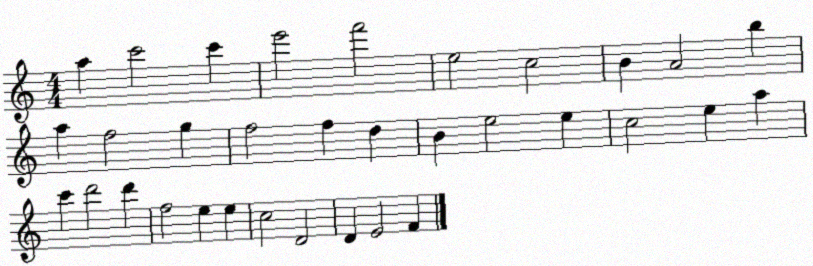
X:1
T:
M:4/4
L:1/8
K:C
a2 c'4 c'2 | e'4 f'4 | e4 c4 | B2 A4 b2 |
a2 f4 g2 | f4 f2 d2 | B2 e4 e2 | c4 e2 a2 |
c'2 d'4 d'2 | f4 e2 e2 | c4 D4 | D2 E4 F2 |]